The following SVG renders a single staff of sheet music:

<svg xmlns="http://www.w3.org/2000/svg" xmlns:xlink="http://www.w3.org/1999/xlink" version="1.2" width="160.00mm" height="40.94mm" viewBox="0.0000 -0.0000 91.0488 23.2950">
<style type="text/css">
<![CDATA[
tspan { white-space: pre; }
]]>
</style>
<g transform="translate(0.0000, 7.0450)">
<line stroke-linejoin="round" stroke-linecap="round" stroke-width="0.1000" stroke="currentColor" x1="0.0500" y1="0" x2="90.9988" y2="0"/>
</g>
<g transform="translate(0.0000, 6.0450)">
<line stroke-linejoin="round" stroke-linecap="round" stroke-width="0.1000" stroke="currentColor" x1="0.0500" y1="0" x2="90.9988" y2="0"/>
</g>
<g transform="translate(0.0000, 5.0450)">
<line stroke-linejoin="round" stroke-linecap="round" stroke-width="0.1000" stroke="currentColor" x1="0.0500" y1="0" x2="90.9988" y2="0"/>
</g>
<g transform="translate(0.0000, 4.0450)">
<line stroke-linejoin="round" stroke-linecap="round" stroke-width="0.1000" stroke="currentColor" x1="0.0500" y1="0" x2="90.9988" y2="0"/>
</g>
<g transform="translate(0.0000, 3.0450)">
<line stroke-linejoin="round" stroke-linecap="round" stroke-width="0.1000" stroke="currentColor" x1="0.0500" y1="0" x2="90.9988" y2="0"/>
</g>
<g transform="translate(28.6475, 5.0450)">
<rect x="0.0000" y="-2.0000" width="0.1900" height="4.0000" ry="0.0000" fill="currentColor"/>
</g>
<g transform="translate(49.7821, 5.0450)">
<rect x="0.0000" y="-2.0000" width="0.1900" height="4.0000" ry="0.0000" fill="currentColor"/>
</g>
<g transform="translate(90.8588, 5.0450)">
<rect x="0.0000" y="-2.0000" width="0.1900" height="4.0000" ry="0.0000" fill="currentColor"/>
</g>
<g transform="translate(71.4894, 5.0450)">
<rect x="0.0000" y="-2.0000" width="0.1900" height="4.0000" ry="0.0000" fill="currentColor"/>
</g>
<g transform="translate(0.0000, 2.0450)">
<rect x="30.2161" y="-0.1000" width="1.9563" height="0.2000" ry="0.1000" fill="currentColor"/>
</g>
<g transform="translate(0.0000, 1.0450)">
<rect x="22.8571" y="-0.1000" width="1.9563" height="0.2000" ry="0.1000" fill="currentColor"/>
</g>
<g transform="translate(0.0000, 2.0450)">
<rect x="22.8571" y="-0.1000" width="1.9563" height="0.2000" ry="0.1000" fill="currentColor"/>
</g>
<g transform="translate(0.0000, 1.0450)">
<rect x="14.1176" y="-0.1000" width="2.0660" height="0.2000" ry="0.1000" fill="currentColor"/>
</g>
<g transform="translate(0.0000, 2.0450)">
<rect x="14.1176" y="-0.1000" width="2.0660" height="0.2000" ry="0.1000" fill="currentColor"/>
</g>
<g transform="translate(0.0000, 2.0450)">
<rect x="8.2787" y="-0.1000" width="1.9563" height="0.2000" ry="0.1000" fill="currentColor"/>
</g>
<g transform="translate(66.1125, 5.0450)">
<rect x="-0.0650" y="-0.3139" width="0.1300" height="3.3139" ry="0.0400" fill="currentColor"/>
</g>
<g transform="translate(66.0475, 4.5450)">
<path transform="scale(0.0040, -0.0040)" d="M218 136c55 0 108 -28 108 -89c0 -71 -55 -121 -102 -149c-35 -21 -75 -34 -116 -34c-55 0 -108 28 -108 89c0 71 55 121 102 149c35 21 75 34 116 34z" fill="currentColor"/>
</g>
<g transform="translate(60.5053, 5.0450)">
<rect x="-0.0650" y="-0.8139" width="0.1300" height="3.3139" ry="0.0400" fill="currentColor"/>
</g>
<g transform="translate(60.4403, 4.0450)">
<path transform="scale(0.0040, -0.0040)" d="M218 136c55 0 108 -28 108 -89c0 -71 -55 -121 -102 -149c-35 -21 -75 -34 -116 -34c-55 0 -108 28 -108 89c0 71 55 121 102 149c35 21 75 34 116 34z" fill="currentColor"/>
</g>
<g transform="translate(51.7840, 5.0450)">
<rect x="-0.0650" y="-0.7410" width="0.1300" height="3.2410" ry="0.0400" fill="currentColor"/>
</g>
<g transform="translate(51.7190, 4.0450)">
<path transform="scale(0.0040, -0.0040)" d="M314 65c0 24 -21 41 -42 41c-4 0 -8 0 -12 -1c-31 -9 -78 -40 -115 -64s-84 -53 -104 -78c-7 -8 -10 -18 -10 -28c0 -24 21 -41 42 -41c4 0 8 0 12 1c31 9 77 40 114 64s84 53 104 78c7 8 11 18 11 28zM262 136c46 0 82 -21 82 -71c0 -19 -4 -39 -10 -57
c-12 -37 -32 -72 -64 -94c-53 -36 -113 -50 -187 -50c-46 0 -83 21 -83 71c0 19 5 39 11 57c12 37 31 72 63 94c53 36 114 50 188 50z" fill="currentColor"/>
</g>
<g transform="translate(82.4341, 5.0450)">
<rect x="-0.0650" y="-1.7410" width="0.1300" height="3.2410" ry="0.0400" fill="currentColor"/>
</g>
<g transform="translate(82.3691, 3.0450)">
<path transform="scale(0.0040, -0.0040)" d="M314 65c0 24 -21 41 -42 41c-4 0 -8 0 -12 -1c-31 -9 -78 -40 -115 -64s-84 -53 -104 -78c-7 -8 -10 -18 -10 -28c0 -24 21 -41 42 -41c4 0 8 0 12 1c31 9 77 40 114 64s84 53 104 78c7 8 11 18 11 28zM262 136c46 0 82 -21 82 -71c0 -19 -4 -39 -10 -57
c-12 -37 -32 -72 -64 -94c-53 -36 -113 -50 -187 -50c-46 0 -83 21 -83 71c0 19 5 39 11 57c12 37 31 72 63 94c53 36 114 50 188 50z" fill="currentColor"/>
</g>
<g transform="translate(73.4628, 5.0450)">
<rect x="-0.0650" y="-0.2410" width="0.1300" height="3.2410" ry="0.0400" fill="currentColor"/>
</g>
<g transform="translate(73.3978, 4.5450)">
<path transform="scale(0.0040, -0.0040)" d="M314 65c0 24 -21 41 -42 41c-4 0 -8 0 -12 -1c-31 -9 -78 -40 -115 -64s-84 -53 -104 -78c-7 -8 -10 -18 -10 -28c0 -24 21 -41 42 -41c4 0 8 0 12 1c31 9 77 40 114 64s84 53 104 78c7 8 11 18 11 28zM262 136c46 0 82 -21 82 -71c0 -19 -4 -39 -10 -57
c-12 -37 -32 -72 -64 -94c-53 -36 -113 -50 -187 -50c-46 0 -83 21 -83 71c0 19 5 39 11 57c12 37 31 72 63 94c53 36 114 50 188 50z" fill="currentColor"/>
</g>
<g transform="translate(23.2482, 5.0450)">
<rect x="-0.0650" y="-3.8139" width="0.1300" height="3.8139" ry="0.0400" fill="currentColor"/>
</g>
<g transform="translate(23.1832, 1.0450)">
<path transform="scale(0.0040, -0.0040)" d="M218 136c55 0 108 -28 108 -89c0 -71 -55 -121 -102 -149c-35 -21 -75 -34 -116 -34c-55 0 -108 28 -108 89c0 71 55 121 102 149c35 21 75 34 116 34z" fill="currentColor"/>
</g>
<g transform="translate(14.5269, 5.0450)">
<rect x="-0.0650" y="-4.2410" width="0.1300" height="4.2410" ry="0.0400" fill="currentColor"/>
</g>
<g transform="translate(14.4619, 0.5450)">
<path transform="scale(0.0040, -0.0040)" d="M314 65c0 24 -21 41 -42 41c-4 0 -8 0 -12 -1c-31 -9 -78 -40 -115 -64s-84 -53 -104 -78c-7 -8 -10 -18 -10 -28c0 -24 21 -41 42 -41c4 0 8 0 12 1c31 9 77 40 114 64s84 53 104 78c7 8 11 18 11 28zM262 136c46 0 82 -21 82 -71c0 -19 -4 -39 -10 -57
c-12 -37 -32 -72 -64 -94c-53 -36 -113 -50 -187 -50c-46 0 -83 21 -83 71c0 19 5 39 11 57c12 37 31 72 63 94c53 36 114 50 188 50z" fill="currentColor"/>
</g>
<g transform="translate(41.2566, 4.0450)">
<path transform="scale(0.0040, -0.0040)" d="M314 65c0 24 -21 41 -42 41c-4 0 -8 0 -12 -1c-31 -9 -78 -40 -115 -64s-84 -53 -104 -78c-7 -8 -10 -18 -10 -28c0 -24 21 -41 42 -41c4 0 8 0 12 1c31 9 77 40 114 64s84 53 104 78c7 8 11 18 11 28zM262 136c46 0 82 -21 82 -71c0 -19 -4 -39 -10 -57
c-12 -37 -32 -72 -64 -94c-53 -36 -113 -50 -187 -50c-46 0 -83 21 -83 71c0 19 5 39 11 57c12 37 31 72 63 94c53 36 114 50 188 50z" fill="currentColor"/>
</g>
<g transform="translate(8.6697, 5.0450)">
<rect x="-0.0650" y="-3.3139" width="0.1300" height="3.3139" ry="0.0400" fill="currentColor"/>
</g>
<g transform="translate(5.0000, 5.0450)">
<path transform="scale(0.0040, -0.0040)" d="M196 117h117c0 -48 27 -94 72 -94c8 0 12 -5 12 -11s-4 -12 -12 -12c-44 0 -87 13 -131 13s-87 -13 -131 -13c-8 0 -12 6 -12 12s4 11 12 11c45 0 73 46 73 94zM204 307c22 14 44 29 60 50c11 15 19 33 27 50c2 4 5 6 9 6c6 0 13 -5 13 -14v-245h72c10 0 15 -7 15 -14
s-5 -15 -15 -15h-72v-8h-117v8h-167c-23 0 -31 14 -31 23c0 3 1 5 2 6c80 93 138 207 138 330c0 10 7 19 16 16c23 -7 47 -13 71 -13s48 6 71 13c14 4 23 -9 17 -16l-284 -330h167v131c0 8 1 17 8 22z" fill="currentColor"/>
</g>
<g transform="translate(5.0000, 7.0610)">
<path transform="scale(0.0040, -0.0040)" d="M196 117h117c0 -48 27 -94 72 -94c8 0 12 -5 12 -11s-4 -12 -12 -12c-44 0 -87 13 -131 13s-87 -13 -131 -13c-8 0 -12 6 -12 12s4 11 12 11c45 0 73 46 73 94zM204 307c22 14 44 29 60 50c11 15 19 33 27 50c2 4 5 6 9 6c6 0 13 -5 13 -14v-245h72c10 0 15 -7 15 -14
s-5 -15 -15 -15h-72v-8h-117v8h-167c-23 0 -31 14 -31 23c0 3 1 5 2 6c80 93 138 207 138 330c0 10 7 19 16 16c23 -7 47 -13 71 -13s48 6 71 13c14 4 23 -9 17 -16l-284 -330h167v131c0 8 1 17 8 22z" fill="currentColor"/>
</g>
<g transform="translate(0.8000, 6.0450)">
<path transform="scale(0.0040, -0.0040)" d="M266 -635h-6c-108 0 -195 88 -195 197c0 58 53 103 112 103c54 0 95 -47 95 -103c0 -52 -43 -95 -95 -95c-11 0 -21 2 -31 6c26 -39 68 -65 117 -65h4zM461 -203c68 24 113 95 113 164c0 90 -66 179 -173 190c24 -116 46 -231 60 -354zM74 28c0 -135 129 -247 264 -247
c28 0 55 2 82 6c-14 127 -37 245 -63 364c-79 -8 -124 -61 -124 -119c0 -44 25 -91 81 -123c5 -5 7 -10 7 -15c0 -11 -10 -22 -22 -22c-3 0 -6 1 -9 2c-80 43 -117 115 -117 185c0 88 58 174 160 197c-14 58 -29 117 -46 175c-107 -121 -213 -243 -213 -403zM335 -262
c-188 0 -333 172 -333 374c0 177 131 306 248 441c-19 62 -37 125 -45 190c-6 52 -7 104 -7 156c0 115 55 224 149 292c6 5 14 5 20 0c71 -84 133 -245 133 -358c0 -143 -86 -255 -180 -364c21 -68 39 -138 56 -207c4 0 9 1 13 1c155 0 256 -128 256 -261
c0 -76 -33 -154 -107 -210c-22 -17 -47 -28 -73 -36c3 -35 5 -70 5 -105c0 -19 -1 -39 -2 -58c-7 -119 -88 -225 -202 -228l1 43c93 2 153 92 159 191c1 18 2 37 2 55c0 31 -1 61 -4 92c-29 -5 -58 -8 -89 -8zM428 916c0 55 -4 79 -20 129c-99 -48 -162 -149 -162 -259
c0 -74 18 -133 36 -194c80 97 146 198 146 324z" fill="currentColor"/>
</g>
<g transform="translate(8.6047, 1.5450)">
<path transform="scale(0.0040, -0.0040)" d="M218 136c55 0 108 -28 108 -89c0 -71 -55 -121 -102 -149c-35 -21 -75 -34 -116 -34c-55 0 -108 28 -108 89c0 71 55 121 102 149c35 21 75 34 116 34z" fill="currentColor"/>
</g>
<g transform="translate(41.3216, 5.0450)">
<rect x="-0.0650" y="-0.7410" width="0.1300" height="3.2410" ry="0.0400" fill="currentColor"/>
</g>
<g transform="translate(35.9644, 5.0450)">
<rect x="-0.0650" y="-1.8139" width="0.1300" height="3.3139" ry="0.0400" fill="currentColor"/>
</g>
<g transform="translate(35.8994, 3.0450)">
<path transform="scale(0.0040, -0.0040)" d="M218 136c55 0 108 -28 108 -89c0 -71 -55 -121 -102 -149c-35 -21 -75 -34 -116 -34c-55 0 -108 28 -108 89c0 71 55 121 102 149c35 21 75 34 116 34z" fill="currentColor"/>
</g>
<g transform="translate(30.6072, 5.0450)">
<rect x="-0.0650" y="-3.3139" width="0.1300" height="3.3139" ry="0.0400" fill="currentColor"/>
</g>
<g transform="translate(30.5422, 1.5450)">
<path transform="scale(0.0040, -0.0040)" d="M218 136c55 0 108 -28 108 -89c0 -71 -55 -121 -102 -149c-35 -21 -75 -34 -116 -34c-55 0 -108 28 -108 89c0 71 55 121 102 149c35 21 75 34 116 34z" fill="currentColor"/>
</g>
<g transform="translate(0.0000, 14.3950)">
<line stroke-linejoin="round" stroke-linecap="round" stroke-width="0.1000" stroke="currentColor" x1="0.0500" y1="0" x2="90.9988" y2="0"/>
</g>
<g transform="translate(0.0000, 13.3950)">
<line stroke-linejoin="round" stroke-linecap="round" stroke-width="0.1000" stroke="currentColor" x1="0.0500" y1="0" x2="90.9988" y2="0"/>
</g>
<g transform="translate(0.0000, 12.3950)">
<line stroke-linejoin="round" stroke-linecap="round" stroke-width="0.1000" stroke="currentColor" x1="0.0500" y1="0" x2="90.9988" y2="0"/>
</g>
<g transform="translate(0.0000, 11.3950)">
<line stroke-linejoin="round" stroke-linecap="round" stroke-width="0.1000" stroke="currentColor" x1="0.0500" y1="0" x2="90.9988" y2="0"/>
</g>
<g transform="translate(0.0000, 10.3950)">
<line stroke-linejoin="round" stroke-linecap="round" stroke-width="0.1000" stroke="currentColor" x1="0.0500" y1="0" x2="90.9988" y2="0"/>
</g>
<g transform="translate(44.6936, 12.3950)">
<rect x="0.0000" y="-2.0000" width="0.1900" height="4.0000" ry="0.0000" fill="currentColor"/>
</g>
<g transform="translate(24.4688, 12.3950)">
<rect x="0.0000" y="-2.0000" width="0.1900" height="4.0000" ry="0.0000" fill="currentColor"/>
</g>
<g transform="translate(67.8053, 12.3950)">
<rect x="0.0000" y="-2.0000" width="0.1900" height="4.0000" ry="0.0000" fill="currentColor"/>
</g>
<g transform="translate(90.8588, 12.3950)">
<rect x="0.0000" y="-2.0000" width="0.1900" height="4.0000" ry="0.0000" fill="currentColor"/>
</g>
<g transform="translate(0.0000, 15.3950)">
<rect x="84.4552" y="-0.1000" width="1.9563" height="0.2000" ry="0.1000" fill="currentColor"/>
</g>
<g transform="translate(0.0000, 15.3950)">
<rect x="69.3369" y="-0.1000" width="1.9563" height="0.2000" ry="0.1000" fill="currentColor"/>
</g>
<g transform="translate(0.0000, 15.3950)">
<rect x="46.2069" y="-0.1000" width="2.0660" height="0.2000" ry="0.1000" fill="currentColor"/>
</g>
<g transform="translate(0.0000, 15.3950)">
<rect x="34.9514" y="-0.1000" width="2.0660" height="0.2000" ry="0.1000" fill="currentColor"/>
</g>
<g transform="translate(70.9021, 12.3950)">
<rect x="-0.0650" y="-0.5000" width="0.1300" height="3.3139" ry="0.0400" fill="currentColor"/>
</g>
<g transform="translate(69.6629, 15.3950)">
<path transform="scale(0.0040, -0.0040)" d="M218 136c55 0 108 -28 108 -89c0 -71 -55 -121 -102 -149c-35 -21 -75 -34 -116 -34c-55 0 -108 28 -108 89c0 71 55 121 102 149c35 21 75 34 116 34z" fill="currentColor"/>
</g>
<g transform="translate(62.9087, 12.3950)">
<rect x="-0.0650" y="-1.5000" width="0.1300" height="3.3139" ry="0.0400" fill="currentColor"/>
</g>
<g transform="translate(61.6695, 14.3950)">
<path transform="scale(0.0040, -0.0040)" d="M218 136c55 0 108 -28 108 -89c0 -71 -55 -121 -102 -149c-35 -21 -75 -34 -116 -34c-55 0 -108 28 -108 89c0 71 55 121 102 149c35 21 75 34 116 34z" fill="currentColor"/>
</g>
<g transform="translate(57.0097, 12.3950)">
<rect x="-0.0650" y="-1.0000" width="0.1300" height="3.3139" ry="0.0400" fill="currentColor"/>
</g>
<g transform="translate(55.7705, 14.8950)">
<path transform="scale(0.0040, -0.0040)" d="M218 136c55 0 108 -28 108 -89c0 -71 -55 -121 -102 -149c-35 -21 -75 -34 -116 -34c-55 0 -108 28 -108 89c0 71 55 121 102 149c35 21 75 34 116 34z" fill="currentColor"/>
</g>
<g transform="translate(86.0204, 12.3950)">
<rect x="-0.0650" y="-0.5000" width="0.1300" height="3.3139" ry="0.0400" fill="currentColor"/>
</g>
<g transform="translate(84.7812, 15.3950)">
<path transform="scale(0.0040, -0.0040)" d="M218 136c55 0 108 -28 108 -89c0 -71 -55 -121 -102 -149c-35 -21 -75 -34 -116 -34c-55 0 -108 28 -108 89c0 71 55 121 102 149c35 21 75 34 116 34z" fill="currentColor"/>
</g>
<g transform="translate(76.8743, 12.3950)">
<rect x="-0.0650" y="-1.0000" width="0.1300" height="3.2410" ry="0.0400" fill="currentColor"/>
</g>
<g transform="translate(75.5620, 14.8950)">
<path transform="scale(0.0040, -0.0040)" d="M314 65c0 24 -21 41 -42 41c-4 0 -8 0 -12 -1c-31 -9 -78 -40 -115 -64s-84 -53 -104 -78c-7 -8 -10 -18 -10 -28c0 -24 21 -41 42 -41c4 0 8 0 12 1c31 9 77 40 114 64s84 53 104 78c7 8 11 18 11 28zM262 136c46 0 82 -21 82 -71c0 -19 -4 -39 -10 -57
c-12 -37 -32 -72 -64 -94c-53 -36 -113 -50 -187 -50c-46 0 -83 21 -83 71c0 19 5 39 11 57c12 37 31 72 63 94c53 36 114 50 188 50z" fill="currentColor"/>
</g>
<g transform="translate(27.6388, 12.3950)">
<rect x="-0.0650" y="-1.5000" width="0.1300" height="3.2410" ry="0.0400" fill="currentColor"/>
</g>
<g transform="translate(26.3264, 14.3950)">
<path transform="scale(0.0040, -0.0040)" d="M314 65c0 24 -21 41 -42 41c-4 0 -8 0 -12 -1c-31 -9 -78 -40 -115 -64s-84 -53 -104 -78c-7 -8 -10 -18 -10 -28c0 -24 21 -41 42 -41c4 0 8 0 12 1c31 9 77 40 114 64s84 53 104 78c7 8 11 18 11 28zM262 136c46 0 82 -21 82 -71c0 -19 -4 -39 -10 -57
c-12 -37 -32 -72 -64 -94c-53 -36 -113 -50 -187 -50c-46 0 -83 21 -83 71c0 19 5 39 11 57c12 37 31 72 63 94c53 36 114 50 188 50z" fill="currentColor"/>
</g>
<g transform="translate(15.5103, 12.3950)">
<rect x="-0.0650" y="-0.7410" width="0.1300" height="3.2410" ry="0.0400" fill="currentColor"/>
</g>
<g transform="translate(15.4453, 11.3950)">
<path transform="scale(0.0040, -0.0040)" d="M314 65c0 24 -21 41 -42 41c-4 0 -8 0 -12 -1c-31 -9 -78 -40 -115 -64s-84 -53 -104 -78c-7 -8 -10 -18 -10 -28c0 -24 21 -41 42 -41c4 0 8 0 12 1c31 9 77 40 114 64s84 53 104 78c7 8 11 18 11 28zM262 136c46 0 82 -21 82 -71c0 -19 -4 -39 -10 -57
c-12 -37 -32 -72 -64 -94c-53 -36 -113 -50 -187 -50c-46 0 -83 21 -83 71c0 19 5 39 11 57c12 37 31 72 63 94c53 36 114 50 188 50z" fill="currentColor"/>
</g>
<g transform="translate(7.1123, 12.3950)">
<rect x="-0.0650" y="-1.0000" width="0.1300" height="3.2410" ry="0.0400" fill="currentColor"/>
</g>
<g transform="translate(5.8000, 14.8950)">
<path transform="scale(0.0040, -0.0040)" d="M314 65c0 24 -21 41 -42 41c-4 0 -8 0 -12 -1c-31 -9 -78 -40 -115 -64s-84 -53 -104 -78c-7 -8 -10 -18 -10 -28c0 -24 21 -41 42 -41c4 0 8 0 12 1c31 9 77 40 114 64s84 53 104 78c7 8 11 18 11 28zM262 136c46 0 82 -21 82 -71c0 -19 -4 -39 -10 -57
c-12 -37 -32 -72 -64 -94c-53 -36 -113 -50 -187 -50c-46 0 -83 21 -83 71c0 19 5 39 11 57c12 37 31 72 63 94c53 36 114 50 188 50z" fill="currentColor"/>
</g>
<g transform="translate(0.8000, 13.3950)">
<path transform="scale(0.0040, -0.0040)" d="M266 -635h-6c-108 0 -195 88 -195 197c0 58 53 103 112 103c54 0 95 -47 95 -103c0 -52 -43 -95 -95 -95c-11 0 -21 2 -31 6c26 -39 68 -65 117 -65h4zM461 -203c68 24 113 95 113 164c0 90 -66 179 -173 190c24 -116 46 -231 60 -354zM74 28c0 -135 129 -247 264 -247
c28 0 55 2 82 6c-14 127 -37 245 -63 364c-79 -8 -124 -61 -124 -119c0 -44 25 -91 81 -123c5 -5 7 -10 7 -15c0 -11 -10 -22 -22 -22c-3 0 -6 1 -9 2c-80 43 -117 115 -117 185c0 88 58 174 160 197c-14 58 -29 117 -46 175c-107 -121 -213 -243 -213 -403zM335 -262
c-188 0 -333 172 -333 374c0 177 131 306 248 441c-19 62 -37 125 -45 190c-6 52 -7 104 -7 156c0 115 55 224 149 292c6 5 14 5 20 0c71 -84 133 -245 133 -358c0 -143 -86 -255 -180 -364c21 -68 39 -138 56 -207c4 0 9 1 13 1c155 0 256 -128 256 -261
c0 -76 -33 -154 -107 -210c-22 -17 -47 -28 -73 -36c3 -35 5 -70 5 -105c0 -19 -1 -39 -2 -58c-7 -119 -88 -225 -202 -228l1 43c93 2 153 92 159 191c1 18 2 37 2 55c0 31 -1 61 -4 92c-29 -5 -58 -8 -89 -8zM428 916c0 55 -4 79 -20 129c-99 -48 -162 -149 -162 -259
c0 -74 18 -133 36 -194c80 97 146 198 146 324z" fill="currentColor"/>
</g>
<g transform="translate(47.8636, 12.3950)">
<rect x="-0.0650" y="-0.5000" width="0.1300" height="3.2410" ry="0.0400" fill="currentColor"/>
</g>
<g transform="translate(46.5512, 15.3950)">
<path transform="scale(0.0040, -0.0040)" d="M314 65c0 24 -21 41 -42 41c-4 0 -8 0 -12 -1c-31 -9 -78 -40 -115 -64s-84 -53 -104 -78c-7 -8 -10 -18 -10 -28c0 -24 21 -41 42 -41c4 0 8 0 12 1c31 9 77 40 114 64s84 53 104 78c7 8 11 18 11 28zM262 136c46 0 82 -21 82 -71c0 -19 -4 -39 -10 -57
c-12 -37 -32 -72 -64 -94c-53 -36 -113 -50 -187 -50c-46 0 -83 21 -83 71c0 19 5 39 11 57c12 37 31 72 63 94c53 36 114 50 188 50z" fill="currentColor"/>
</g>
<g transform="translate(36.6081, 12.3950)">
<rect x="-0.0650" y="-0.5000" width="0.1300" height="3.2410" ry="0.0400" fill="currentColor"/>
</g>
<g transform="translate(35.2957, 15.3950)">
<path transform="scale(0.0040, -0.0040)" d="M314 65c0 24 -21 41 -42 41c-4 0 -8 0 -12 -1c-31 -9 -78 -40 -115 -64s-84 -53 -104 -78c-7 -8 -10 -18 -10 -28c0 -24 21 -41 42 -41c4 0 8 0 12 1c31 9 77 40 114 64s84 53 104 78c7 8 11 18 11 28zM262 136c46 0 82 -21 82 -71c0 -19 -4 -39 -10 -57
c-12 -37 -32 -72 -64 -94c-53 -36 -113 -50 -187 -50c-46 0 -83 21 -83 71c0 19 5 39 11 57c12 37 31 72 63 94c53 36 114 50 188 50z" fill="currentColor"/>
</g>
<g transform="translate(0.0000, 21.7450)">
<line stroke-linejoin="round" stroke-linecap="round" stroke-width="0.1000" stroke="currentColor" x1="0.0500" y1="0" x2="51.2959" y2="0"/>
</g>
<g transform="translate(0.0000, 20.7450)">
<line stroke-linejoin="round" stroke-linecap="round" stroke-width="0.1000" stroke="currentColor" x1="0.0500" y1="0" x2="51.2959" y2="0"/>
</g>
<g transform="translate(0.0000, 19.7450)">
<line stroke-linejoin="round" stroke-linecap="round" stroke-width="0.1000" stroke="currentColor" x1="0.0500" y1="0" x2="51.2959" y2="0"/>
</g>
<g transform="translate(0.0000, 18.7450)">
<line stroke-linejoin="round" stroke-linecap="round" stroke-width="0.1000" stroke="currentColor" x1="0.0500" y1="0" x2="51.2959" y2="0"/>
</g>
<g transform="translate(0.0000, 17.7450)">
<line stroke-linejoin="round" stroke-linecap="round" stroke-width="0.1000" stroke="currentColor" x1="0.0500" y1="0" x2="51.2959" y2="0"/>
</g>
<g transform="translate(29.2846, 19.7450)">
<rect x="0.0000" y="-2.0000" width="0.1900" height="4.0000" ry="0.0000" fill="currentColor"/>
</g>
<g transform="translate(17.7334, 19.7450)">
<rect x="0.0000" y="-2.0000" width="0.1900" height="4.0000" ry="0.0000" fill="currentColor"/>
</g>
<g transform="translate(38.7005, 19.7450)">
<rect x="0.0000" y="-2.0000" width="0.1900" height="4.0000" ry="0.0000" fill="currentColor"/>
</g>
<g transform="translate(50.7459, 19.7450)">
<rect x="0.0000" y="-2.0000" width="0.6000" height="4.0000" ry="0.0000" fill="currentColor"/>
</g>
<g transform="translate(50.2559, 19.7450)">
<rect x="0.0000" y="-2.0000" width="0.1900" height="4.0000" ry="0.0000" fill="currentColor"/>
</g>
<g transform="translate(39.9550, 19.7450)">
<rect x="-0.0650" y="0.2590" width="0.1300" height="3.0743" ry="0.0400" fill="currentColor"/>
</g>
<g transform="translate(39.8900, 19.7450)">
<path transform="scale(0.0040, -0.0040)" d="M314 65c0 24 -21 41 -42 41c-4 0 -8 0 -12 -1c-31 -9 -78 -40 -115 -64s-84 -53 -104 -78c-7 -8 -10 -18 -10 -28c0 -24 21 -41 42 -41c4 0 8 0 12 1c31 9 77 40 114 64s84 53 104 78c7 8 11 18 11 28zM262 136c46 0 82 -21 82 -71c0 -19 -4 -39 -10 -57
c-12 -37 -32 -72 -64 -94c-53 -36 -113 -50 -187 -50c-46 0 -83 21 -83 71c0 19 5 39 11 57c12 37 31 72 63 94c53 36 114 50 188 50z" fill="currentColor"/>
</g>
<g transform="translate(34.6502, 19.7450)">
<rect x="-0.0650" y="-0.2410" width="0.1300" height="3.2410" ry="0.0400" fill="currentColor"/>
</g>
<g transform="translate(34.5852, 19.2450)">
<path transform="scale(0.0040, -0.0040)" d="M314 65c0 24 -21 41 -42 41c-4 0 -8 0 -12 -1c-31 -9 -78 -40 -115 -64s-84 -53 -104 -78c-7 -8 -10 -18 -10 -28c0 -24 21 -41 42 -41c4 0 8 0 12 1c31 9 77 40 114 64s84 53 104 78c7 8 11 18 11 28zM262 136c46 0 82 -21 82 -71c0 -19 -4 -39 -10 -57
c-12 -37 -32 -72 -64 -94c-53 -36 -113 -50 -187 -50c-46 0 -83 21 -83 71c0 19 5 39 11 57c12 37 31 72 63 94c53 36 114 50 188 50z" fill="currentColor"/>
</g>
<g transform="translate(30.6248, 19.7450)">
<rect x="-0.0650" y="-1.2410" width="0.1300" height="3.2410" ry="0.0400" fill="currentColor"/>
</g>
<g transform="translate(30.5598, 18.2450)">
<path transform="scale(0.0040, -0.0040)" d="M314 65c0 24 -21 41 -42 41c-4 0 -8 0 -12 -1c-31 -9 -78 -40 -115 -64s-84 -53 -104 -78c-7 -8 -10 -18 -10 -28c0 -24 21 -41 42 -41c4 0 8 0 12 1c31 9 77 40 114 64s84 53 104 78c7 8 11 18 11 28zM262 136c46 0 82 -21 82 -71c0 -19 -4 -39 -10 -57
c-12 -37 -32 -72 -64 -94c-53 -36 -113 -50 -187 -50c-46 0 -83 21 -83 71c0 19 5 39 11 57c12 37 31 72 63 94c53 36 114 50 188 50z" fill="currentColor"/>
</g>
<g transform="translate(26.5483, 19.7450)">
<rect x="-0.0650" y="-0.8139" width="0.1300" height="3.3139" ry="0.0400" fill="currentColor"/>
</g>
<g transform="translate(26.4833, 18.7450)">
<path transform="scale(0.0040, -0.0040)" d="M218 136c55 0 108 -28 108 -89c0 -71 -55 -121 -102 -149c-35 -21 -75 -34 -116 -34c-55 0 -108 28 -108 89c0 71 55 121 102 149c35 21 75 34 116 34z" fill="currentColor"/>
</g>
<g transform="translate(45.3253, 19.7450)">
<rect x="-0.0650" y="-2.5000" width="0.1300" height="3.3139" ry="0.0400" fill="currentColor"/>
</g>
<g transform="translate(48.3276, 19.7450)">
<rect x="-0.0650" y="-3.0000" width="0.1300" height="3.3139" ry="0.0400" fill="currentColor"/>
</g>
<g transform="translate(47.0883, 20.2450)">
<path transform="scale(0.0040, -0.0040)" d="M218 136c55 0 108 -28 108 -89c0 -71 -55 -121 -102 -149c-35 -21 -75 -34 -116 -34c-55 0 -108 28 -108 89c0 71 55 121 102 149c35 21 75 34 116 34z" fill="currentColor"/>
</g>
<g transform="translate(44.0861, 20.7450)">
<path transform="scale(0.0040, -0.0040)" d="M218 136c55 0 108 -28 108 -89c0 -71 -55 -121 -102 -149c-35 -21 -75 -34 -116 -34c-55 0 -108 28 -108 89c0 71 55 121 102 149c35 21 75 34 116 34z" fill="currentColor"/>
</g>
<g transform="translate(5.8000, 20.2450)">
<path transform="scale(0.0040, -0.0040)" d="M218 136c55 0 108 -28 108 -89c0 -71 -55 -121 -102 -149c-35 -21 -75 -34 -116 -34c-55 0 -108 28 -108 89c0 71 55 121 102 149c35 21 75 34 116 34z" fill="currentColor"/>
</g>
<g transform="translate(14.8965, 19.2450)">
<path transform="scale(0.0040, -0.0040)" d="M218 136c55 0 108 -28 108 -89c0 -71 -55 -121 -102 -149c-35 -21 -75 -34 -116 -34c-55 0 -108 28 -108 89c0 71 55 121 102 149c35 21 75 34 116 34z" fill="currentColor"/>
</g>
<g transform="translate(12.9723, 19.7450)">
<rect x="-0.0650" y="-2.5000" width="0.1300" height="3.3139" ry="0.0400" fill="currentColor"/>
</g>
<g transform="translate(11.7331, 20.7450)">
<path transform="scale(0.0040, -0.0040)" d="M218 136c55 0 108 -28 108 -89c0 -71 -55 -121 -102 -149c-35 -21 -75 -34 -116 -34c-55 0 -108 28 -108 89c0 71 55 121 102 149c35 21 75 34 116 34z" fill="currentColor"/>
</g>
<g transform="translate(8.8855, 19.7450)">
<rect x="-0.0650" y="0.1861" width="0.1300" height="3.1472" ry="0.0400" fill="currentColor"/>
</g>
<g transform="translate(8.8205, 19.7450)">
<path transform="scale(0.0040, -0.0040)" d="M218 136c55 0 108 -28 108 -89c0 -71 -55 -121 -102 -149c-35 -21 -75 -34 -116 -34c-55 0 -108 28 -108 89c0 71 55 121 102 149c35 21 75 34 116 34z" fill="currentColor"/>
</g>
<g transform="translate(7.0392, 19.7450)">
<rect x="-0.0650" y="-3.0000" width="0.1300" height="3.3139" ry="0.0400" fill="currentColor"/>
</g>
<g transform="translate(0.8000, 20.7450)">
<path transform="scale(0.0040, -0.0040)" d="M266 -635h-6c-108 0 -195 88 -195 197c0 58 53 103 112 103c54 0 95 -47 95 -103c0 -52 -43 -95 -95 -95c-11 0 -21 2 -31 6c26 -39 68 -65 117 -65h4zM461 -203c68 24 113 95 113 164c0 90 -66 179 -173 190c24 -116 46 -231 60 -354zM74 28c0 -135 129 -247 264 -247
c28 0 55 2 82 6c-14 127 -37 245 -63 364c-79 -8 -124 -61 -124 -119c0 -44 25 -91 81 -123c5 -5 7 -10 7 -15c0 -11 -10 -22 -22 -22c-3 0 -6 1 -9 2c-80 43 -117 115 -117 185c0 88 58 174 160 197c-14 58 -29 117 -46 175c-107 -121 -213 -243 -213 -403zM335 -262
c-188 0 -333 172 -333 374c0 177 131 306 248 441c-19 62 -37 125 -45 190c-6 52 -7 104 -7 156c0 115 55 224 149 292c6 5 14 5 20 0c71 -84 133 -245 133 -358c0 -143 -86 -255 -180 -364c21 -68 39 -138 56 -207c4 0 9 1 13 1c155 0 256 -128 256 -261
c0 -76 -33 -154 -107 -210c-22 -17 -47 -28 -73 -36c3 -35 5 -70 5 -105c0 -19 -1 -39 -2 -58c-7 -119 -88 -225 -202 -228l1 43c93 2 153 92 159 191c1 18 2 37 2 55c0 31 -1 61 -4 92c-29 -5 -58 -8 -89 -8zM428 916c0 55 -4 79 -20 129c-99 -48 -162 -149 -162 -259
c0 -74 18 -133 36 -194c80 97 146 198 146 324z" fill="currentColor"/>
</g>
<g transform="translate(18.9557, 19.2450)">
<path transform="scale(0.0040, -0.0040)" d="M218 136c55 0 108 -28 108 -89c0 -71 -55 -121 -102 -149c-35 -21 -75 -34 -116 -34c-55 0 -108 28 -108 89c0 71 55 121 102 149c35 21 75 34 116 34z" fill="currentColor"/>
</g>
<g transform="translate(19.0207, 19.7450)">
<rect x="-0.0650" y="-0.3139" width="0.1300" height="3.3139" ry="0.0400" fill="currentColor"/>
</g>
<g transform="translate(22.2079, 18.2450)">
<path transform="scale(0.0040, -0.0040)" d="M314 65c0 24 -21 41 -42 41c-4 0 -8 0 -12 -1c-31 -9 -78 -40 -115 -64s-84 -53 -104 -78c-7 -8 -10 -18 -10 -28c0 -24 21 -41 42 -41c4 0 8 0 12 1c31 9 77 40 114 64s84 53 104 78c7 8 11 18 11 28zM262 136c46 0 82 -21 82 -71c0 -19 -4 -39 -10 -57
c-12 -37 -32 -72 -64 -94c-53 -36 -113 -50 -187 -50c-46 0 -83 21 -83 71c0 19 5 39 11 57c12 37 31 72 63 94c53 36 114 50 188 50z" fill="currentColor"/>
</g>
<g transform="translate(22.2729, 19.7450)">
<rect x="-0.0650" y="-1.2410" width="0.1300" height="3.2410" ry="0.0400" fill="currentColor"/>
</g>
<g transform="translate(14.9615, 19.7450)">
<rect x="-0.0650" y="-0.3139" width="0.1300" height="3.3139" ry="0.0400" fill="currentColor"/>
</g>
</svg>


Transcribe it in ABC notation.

X:1
T:
M:4/4
L:1/8
K:C
b2 d'4 c'2 | b2 f2 d4 | d4 d2 c2 | c4 f4 |
D4 d4 | E4 C4 | C4 D2 E2 | C2 D4 C2 |
A2 B2 G2 c2 | c2 e4 d2 | e4 c4 | B4 G2 A2 |]